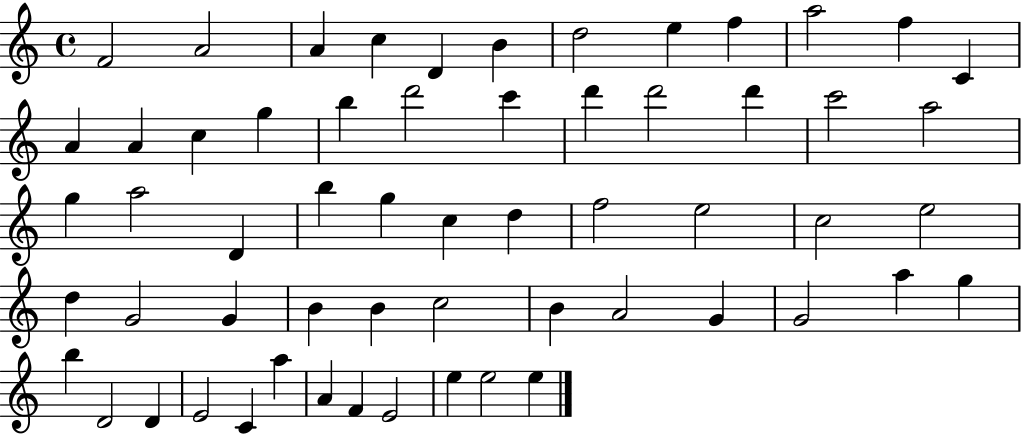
{
  \clef treble
  \time 4/4
  \defaultTimeSignature
  \key c \major
  f'2 a'2 | a'4 c''4 d'4 b'4 | d''2 e''4 f''4 | a''2 f''4 c'4 | \break a'4 a'4 c''4 g''4 | b''4 d'''2 c'''4 | d'''4 d'''2 d'''4 | c'''2 a''2 | \break g''4 a''2 d'4 | b''4 g''4 c''4 d''4 | f''2 e''2 | c''2 e''2 | \break d''4 g'2 g'4 | b'4 b'4 c''2 | b'4 a'2 g'4 | g'2 a''4 g''4 | \break b''4 d'2 d'4 | e'2 c'4 a''4 | a'4 f'4 e'2 | e''4 e''2 e''4 | \break \bar "|."
}